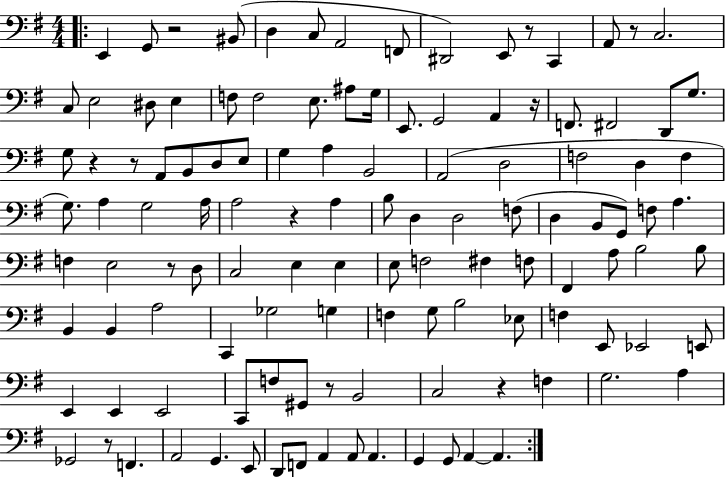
E2/q G2/e R/h B#2/e D3/q C3/e A2/h F2/e D#2/h E2/e R/e C2/q A2/e R/e C3/h. C3/e E3/h D#3/e E3/q F3/e F3/h E3/e. A#3/e G3/s E2/e. G2/h A2/q R/s F2/e. F#2/h D2/e G3/e. G3/e R/q R/e A2/e B2/e D3/e E3/e G3/q A3/q B2/h A2/h D3/h F3/h D3/q F3/q G3/e. A3/q G3/h A3/s A3/h R/q A3/q B3/e D3/q D3/h F3/e D3/q B2/e G2/e F3/e A3/q. F3/q E3/h R/e D3/e C3/h E3/q E3/q E3/e F3/h F#3/q F3/e F#2/q A3/e B3/h B3/e B2/q B2/q A3/h C2/q Gb3/h G3/q F3/q G3/e B3/h Eb3/e F3/q E2/e Eb2/h E2/e E2/q E2/q E2/h C2/e F3/e G#2/e R/e B2/h C3/h R/q F3/q G3/h. A3/q Gb2/h R/e F2/q. A2/h G2/q. E2/e D2/e F2/e A2/q A2/e A2/q. G2/q G2/e A2/q A2/q.